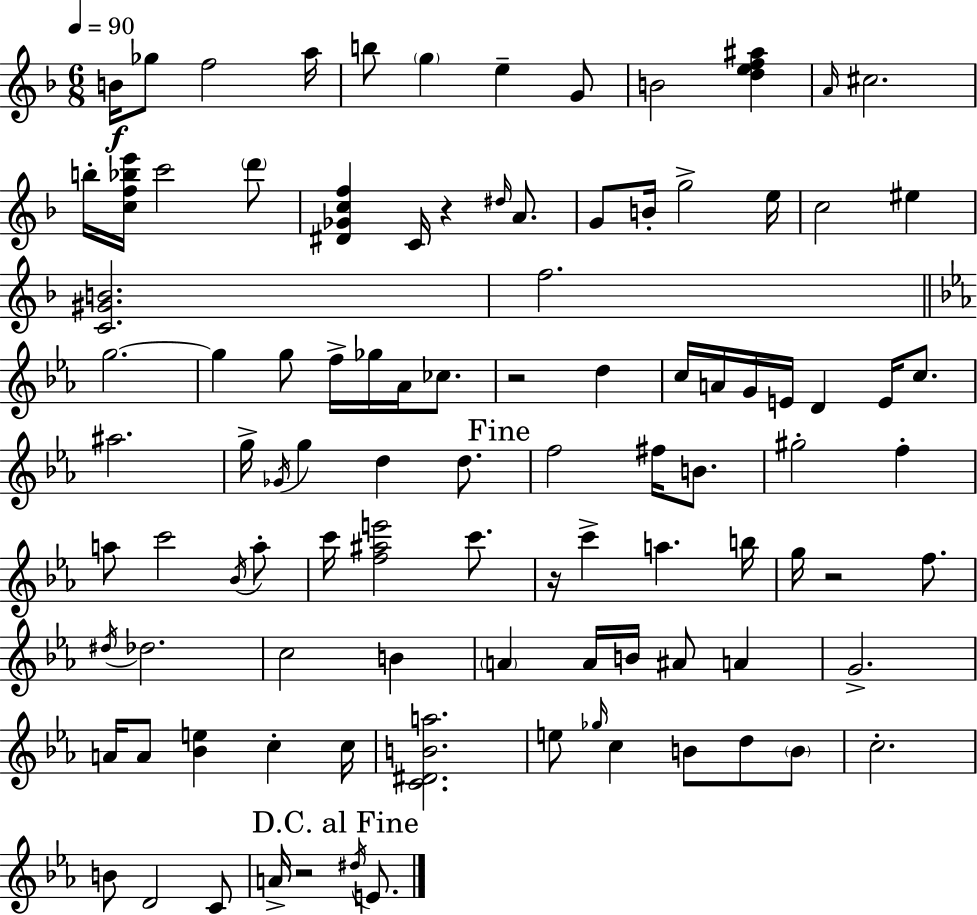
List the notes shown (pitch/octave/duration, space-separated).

B4/s Gb5/e F5/h A5/s B5/e G5/q E5/q G4/e B4/h [D5,E5,F5,A#5]/q {A4/s} C#5/h. B5/s [C5,F5,Bb5,E6]/s C6/h D6/e [D#4,Gb4,C5,F5]/q C4/s R/q {D#5/s} A4/e. G4/e B4/s G5/h E5/s C5/h E#5/q [C4,G#4,B4]/h. F5/h. G5/h. G5/q G5/e F5/s Gb5/s Ab4/s Cb5/e. R/h D5/q C5/s A4/s G4/s E4/s D4/q E4/s C5/e. A#5/h. G5/s {Gb4/s} G5/q D5/q D5/e. F5/h F#5/s B4/e. G#5/h F5/q A5/e C6/h {Bb4/s} A5/e C6/s [F5,A#5,E6]/h C6/e. R/s C6/q A5/q. B5/s G5/s R/h F5/e. {D#5/s} Db5/h. C5/h B4/q A4/q A4/s B4/s A#4/e A4/q G4/h. A4/s A4/e [Bb4,E5]/q C5/q C5/s [C4,D#4,B4,A5]/h. E5/e {Gb5/s} C5/q B4/e D5/e B4/e C5/h. B4/e D4/h C4/e A4/s R/h {D#5/s} E4/e.